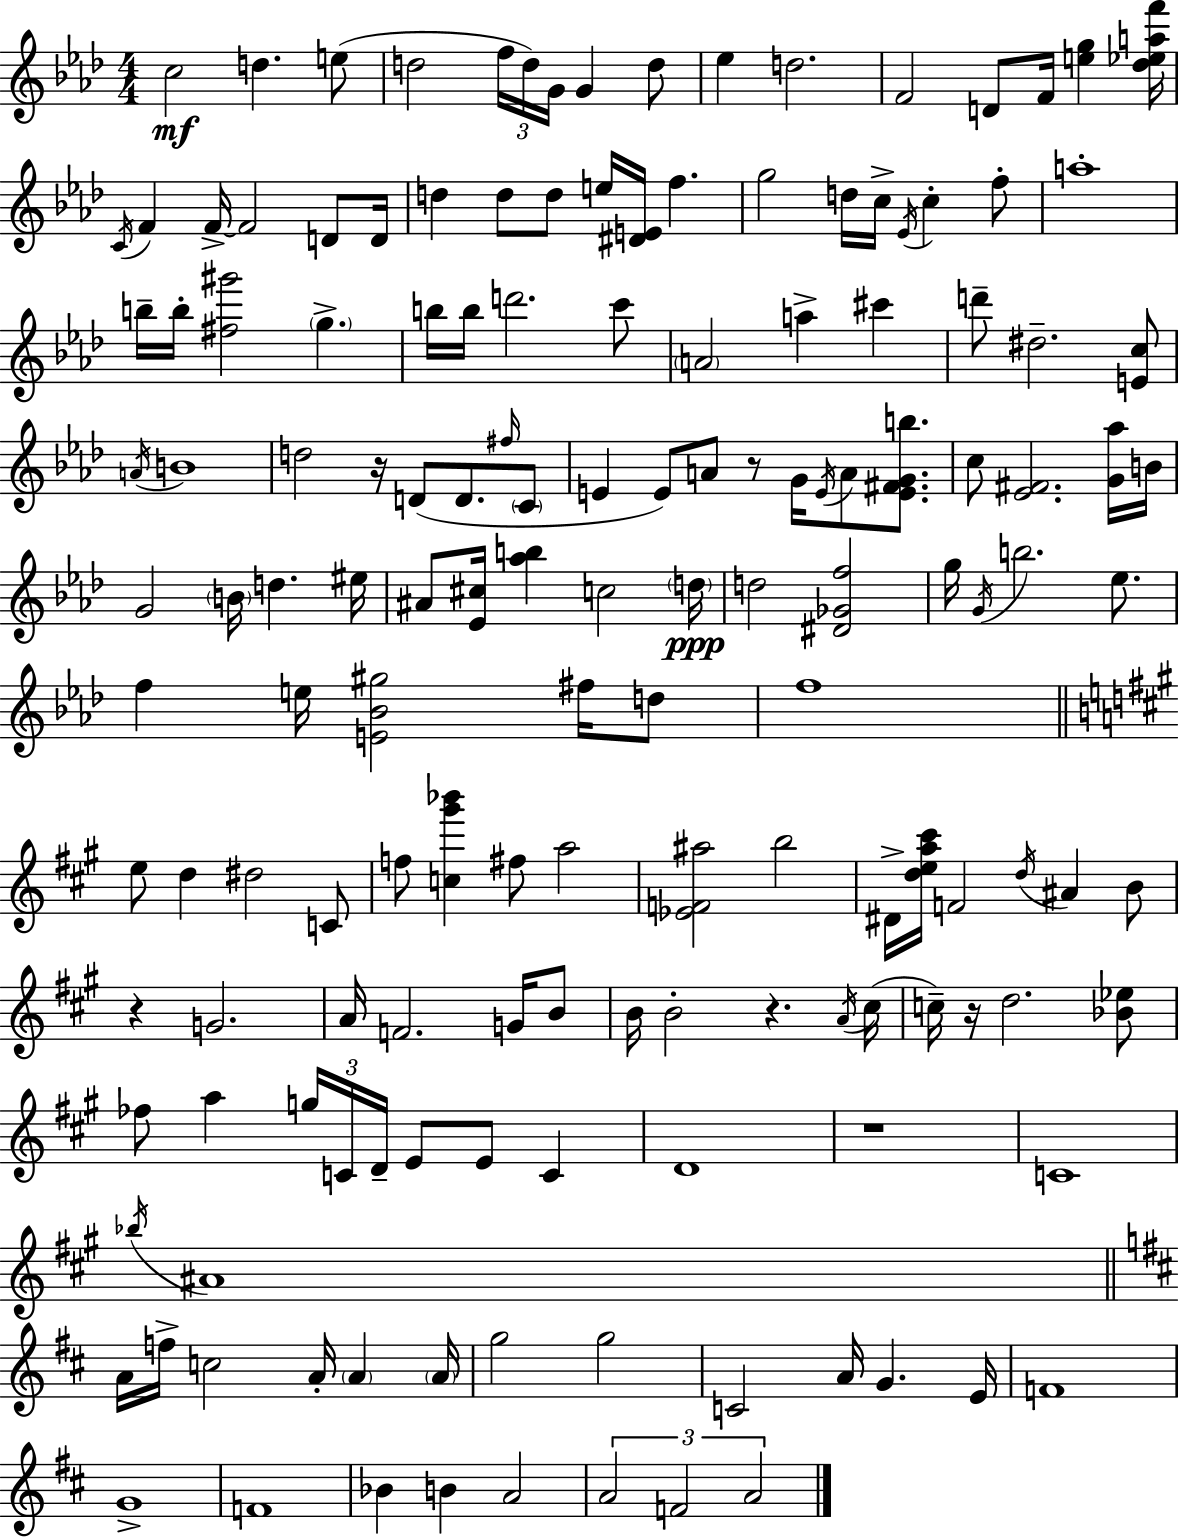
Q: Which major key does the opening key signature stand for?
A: Ab major